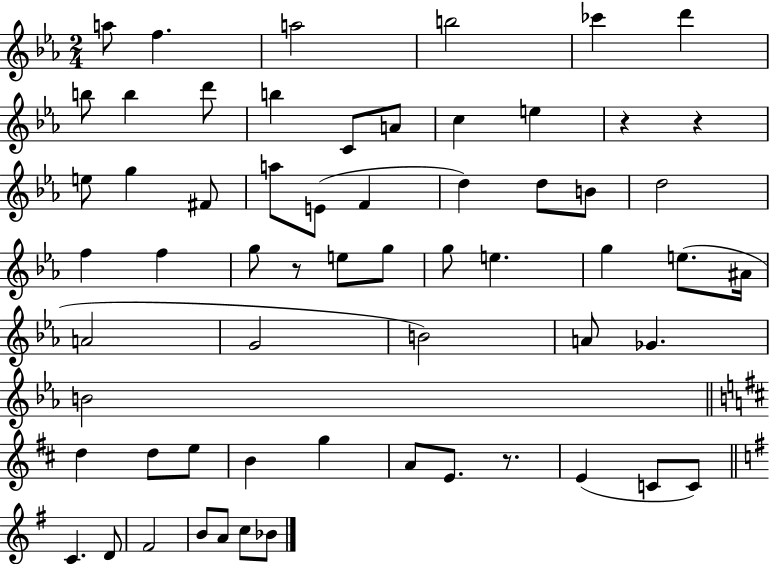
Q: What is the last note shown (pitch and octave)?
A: Bb4